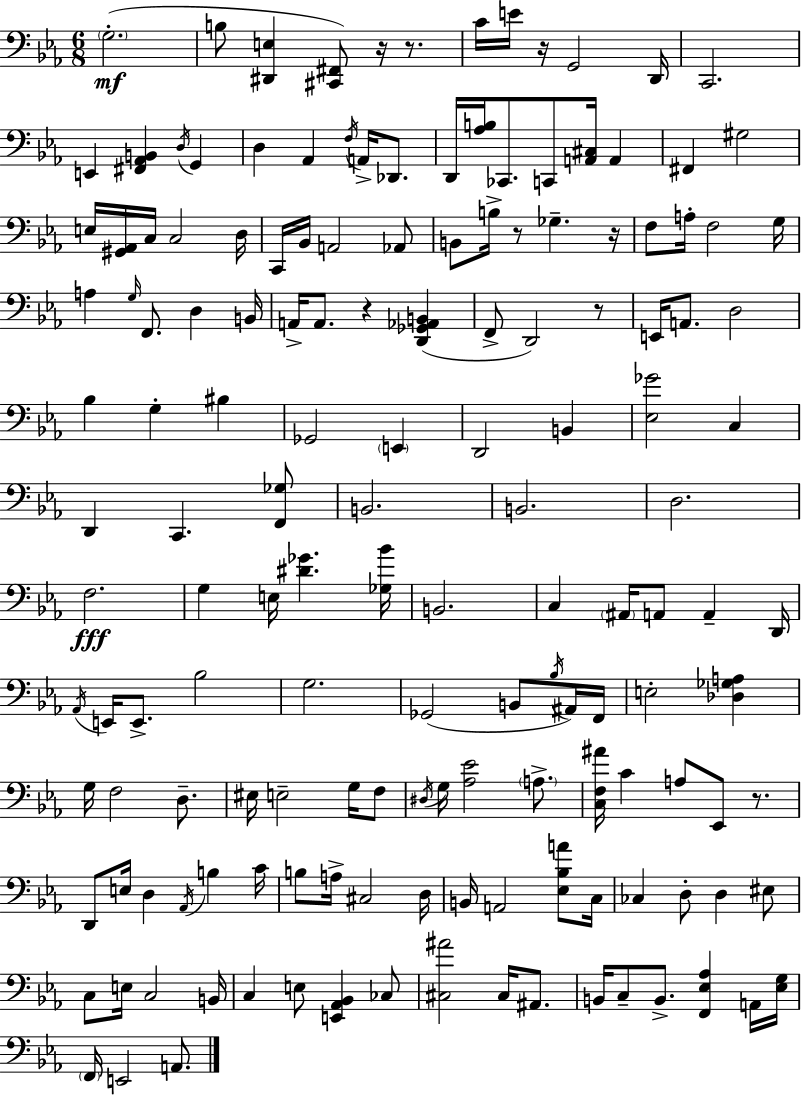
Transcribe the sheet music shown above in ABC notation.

X:1
T:
M:6/8
L:1/8
K:Cm clef=bass
(!mf!.G,6 | =B, [^D,,=E,]2 [^C,,^F,,]) z/2 z3/2 | C/2 =E/2 z/2 G,,4 D,,/2 | C,,6 |
=E,,2 [^F,,A,,=B,,]2 {/D,/2} G,,2 | D,2 A,,2 {/F,/2} !accent!=A,,/2 _D,,3/2 | D,,/2 [A,=B,]/2 _C,,3/2 =C,, [=A,,^C,]/2 =A,,2 | ^F,,2 ^G,4 |
=E,/2 [^G,,A,,]/2 C,/2 C,4 D,/2 | C,,/2 B,,/2 =A,,4 _A,, | =B,, !accent!=B,/2 z !tenuto!_G,3 z/2 | F, .=A,/2 F,4 G,/2 |
=A,2 {G,/2} F,,3/2 D,2 =B,,/2 | !accent!=A,,/2 =A,,3/2 z2 ([D,,_G,,_A,,=B,,]2 | !accent!F,, D,,4) z | =E,,/2 =A,,3/2 D,4 |
B,2 .G,2 ^B,2 | _G,,4 =E,,2 | D,,4 =B,,2 | [E,_G]4 C,2 |
D,,2 C,,3 [F,,_G,] | =B,,6 | =B,,6 | D,6 |
!fff!F,6 | G,2 =E,/2 [^D_G]3 [_G,B]/2 | =B,,6 | C,2 ^A,,/2 =A,, !tenuto!=A,,2 D,,/2 |
{/A,,/2} =E,,/2 !accent!=E,,3/2 B,4 | G,6 | (_G,,4 =B,, {/_B,/2} ^A,,/2) F,,/2 | .=E,4 [_D,_G,=A,]2 |
G,/2 F,4 !tenuto!D,3/2 | ^E,/2 !tenuto!=E,4 G,/2 F, | {/^D,/2} G,/2 [A,E]4 !accent!=A,3/2 | [C,F,^A]/2 C2 =A, E,, z3/2 |
D,, =E,/2 D,2 {/A,,/2} =B,2 C/2 | =B, !accent!=A,/2 ^C,4 D,/2 | =B,,/2 =A,,4 [E,_B,=A] C,/2 | _C,2 .D, D,2 ^E, |
C, =E,/2 C,4 =B,,/2 | C,2 =E, [=E,,A,,B,,]2 _C, | [^C,^A]4 ^C,/2 ^A,,3/2 | =B,,/2 !tenuto!C, !accent!=B,,3/2 [F,,E,A,]2 =A,,/2 [E,G,]/2 |
F,,/2 =E,,4 =A,,3/2 |]